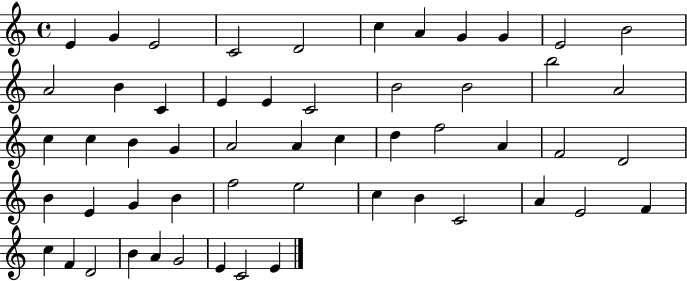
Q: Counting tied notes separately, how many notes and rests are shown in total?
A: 54